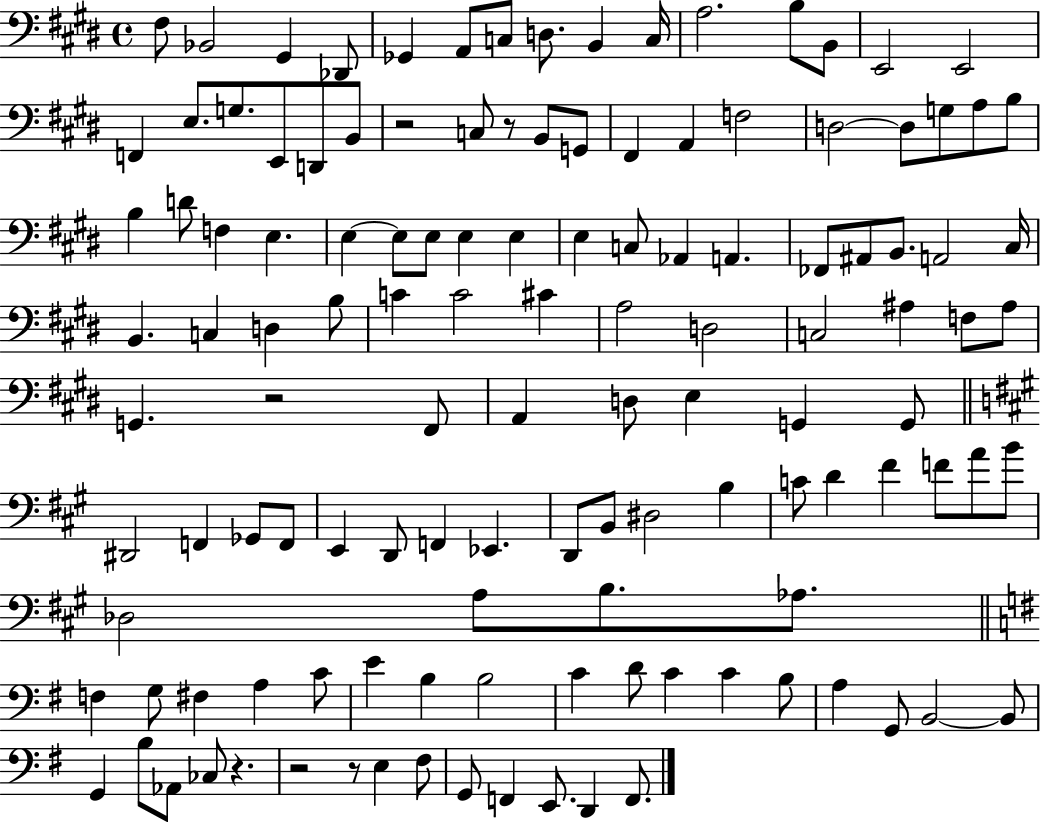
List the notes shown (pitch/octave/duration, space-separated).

F#3/e Bb2/h G#2/q Db2/e Gb2/q A2/e C3/e D3/e. B2/q C3/s A3/h. B3/e B2/e E2/h E2/h F2/q E3/e. G3/e. E2/e D2/e B2/e R/h C3/e R/e B2/e G2/e F#2/q A2/q F3/h D3/h D3/e G3/e A3/e B3/e B3/q D4/e F3/q E3/q. E3/q E3/e E3/e E3/q E3/q E3/q C3/e Ab2/q A2/q. Fb2/e A#2/e B2/e. A2/h C#3/s B2/q. C3/q D3/q B3/e C4/q C4/h C#4/q A3/h D3/h C3/h A#3/q F3/e A#3/e G2/q. R/h F#2/e A2/q D3/e E3/q G2/q G2/e D#2/h F2/q Gb2/e F2/e E2/q D2/e F2/q Eb2/q. D2/e B2/e D#3/h B3/q C4/e D4/q F#4/q F4/e A4/e B4/e Db3/h A3/e B3/e. Ab3/e. F3/q G3/e F#3/q A3/q C4/e E4/q B3/q B3/h C4/q D4/e C4/q C4/q B3/e A3/q G2/e B2/h B2/e G2/q B3/e Ab2/e Cb3/e R/q. R/h R/e E3/q F#3/e G2/e F2/q E2/e. D2/q F2/e.